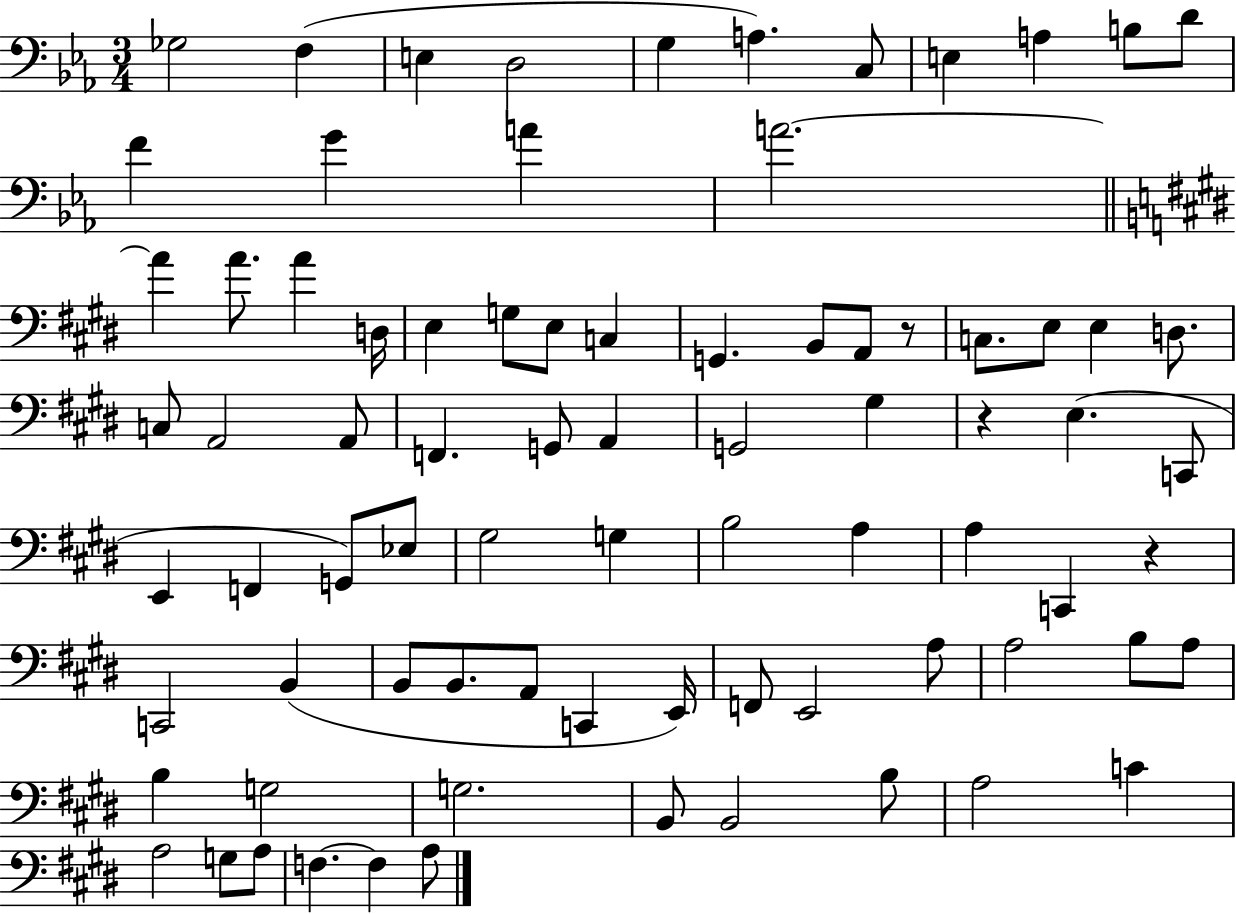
{
  \clef bass
  \numericTimeSignature
  \time 3/4
  \key ees \major
  ges2 f4( | e4 d2 | g4 a4.) c8 | e4 a4 b8 d'8 | \break f'4 g'4 a'4 | a'2.~ | \bar "||" \break \key e \major a'4 a'8. a'4 d16 | e4 g8 e8 c4 | g,4. b,8 a,8 r8 | c8. e8 e4 d8. | \break c8 a,2 a,8 | f,4. g,8 a,4 | g,2 gis4 | r4 e4.( c,8 | \break e,4 f,4 g,8) ees8 | gis2 g4 | b2 a4 | a4 c,4 r4 | \break c,2 b,4( | b,8 b,8. a,8 c,4 e,16) | f,8 e,2 a8 | a2 b8 a8 | \break b4 g2 | g2. | b,8 b,2 b8 | a2 c'4 | \break a2 g8 a8 | f4.~ f4 a8 | \bar "|."
}